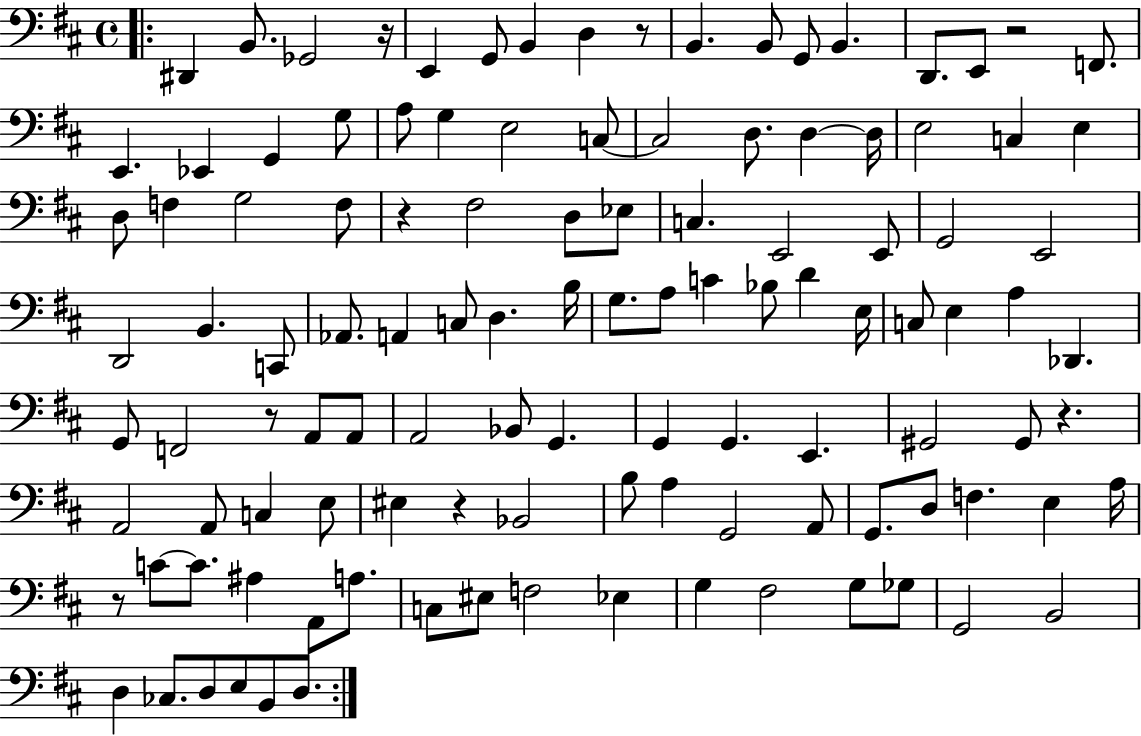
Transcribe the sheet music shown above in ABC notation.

X:1
T:
M:C
L:1/8
K:D clef=bass
|: ^D,,2 B,,3/2 _G,,4 z/2 | E,,2 G,, B,,2 D,2 z | B,,3 B,, G,, B,,3 | D,,3/2 E,, z4 =F,,3/2 |
E,,3 _E,,2 G,,2 G, | A, G,2 E,4 =C,- | =C,4 D,3/2 D,2- D,/2 | E,4 =C,2 E,2 |
D, =F,2 G,4 =F, | z2 F,4 D, _E, | =C,3 E,,4 E,, | G,,4 E,,4 |
D,,4 B,,3 =C,, | _A,,3/2 =A,,2 =C, D,3 B,/2 | G,3/2 A, =C2 _B, D2 E,/2 | =C, E,2 A,2 _D,,3 |
G,, =F,,4 z A,, A,, | A,,4 _B,, G,,3 | G,,2 G,,3 E,,3 | ^G,,4 ^G,, z3 |
A,,4 A,, =C,2 E, | ^E,2 z2 _B,,4 | B, A,2 G,,4 A,, | G,,3/2 D, =F,3 E,2 A,/2 |
z =C- =C3/2 ^A,2 =A,, =A,3/2 | =C, ^E, =F,4 _E,2 | G,2 F,4 G, _G, | G,,4 B,,4 |
D,2 _C,3/2 D, E, B,, D,3/2 :|